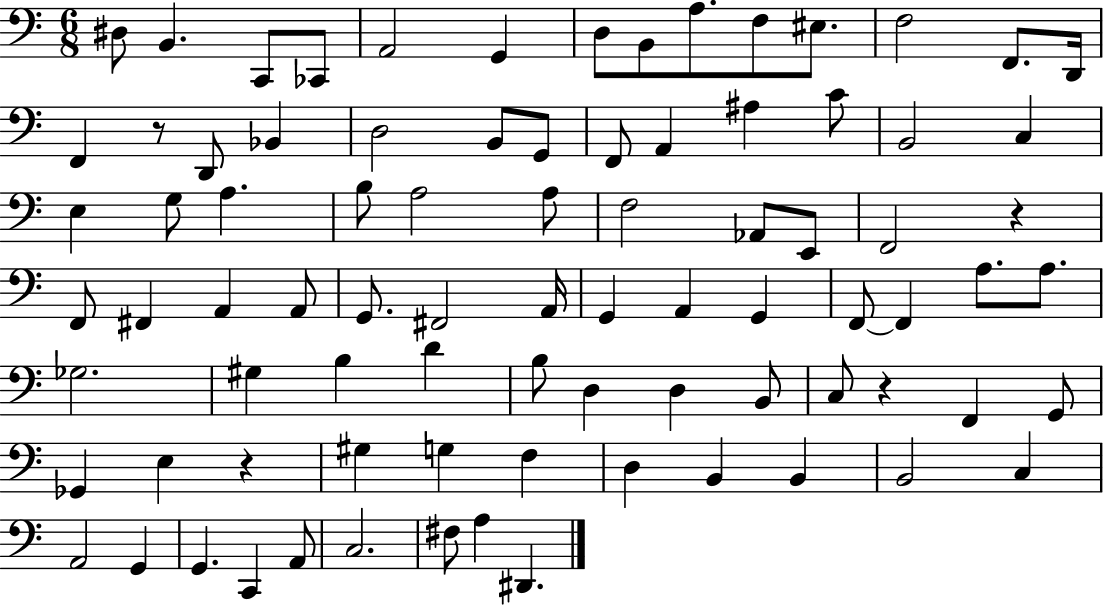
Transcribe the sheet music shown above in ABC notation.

X:1
T:
M:6/8
L:1/8
K:C clef=bass
^D, B,,3 C,, _C,, | A,,4 G,,2 | D, B,, A,3/2 F, ^E,3/2 | F,4 F,,3/2 D,,/2 |
F,,2 z D,, _B,,2 | D,4 B,, G,, | F,, A,,2 ^A,2 C | B,,4 C,2 |
E,2 G, A,3 | B, A,4 A, | F,4 _A,, E,, | F,,4 z2 |
F,, ^F,,2 A,,2 A,, | G,,3/2 ^F,,4 A,,/2 | G,,2 A,,2 G,,2 | F,,- F,,2 A,3/2 A,3/2 |
_G,6 | ^G,2 B,2 D2 | B, D,2 D,2 B,, | C, z2 F,,2 G,, |
_G,,2 E,2 z2 | ^G,2 =G,2 F,2 | D,2 B,,2 B,,2 | B,,4 C,2 |
A,,4 G,,2 | G,,3 C,,2 A,, | C,6 | ^F, A,2 ^D,,3 |]